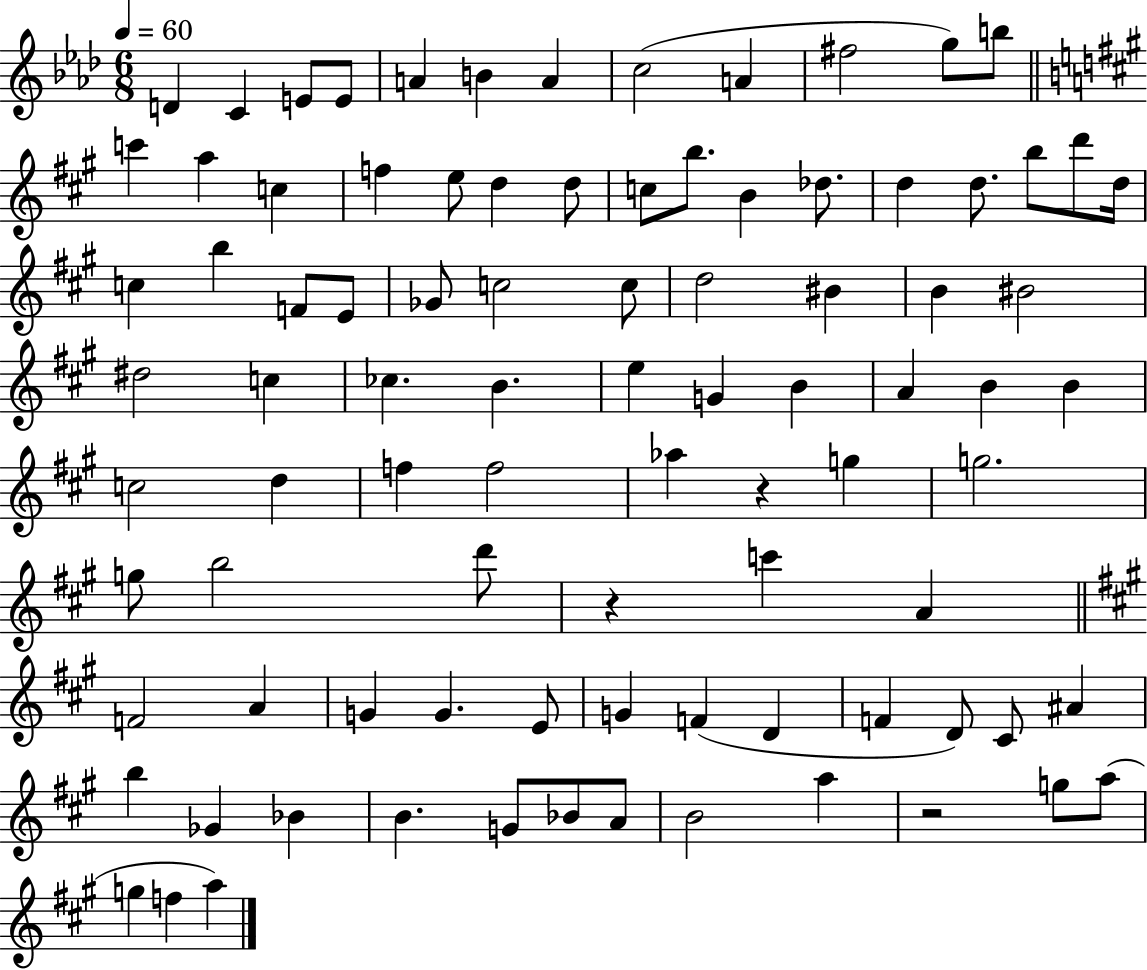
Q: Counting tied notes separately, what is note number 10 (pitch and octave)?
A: F#5